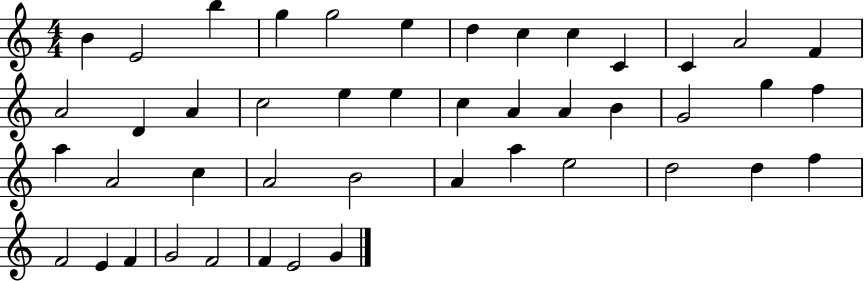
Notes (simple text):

B4/q E4/h B5/q G5/q G5/h E5/q D5/q C5/q C5/q C4/q C4/q A4/h F4/q A4/h D4/q A4/q C5/h E5/q E5/q C5/q A4/q A4/q B4/q G4/h G5/q F5/q A5/q A4/h C5/q A4/h B4/h A4/q A5/q E5/h D5/h D5/q F5/q F4/h E4/q F4/q G4/h F4/h F4/q E4/h G4/q